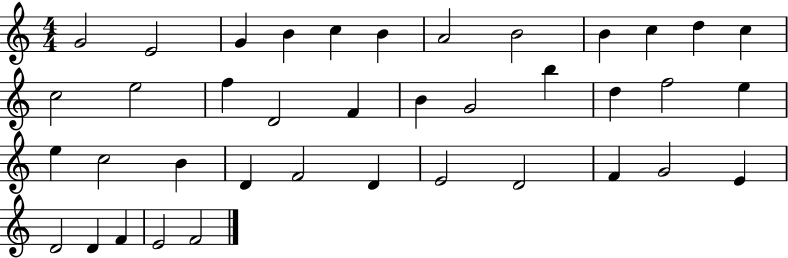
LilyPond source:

{
  \clef treble
  \numericTimeSignature
  \time 4/4
  \key c \major
  g'2 e'2 | g'4 b'4 c''4 b'4 | a'2 b'2 | b'4 c''4 d''4 c''4 | \break c''2 e''2 | f''4 d'2 f'4 | b'4 g'2 b''4 | d''4 f''2 e''4 | \break e''4 c''2 b'4 | d'4 f'2 d'4 | e'2 d'2 | f'4 g'2 e'4 | \break d'2 d'4 f'4 | e'2 f'2 | \bar "|."
}